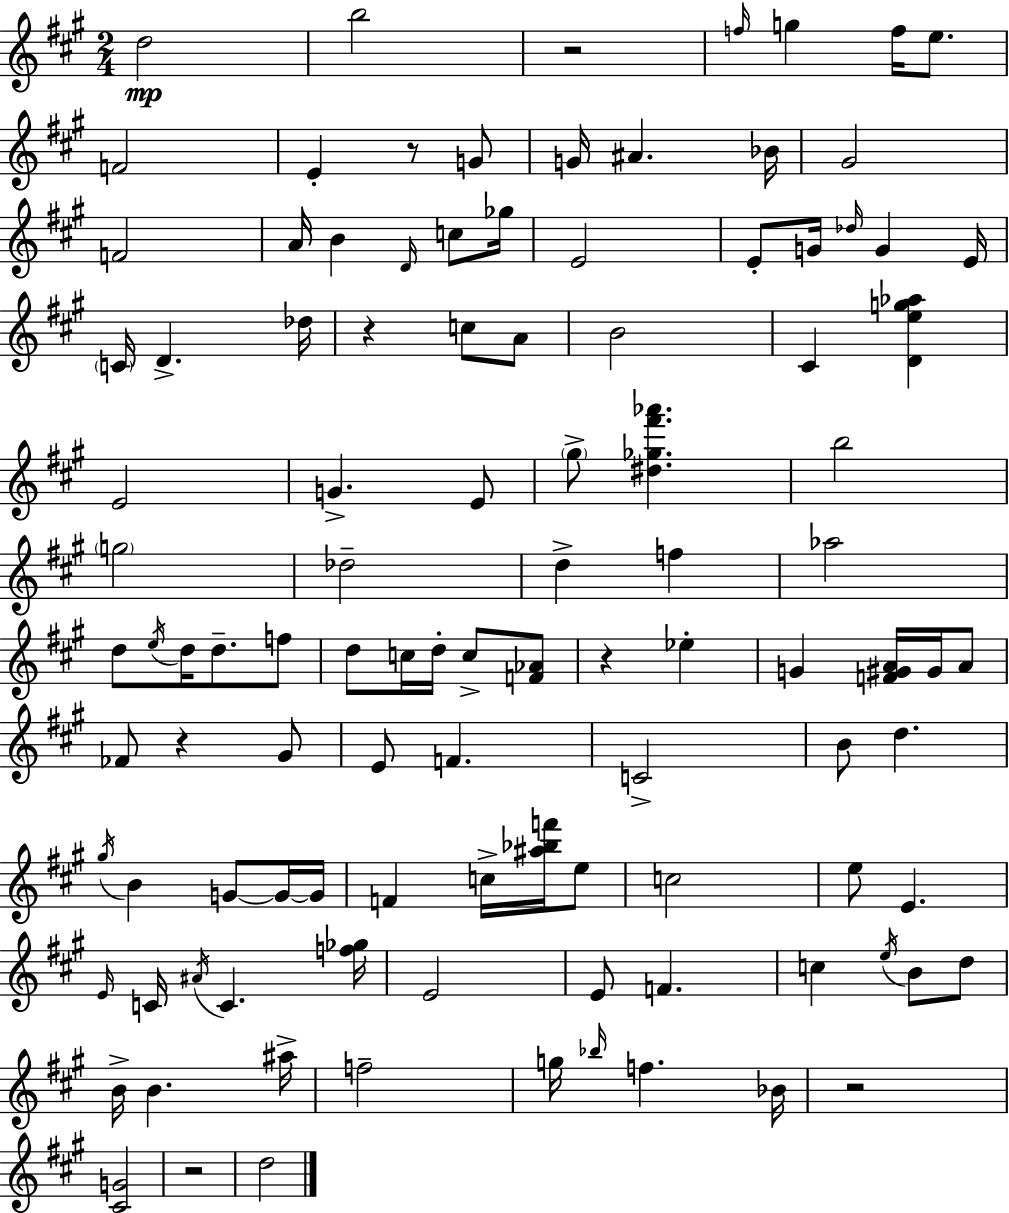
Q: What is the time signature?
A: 2/4